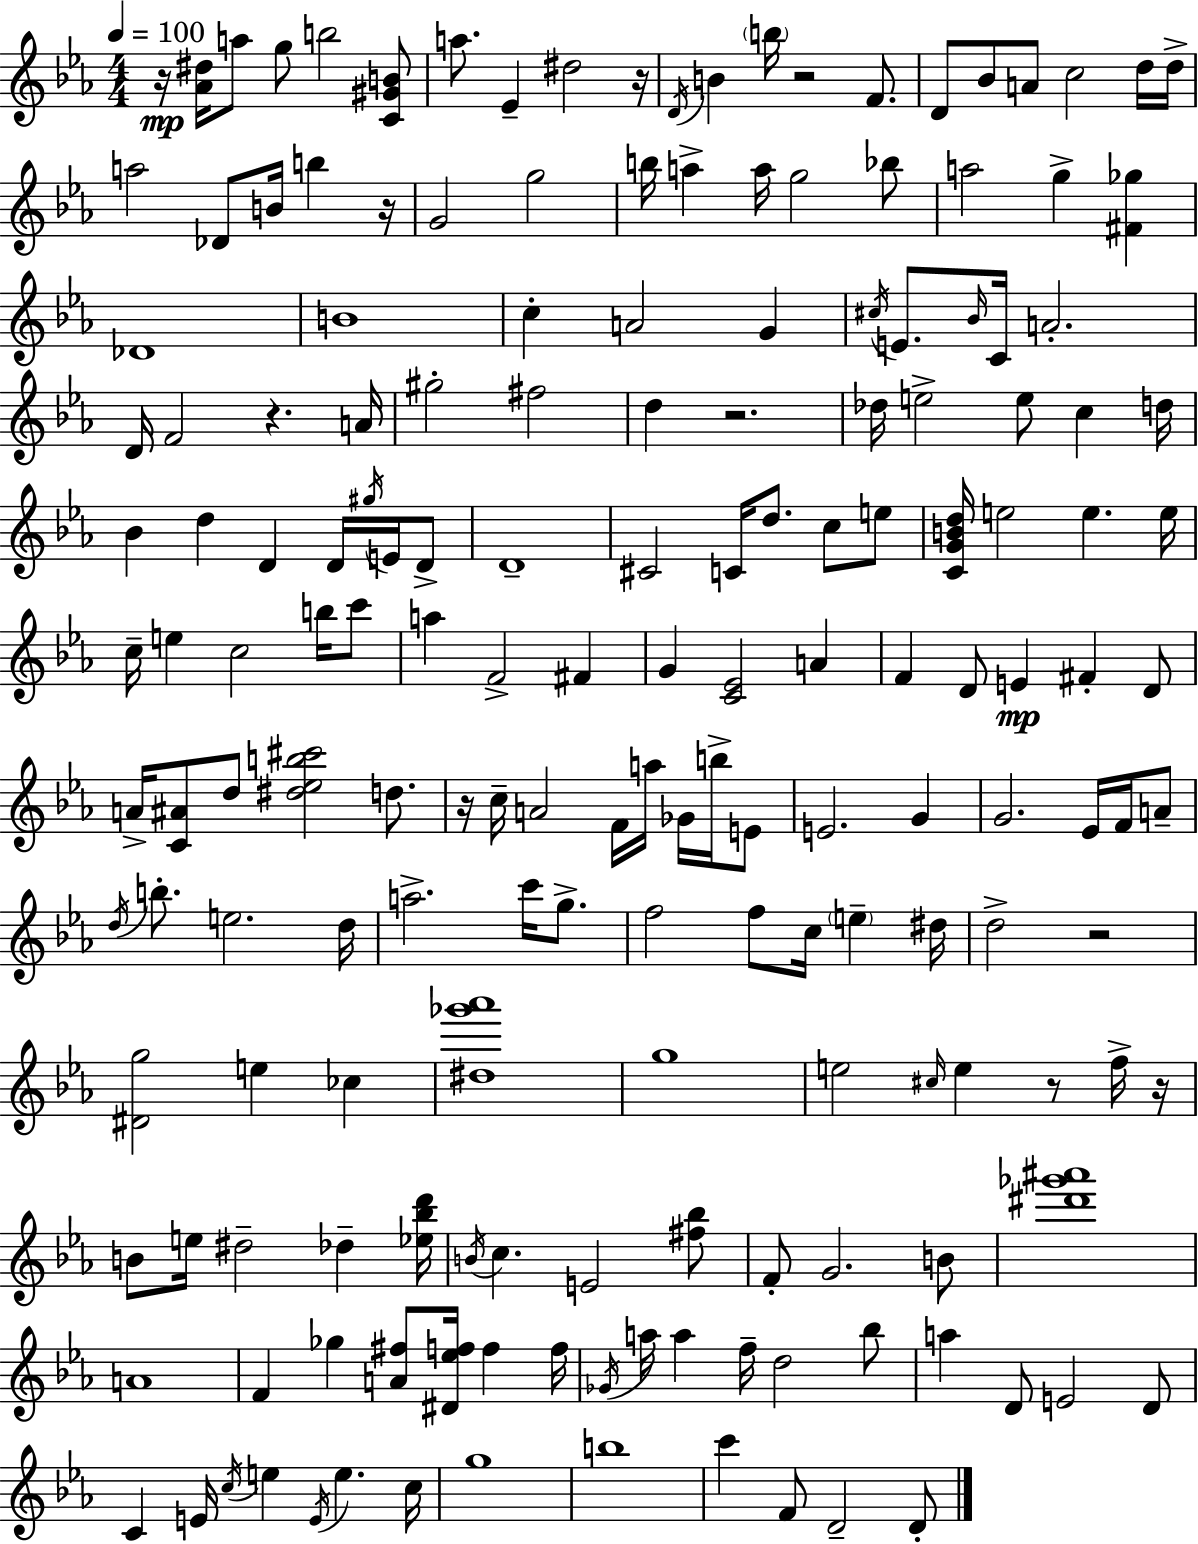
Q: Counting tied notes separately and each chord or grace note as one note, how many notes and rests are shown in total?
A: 179